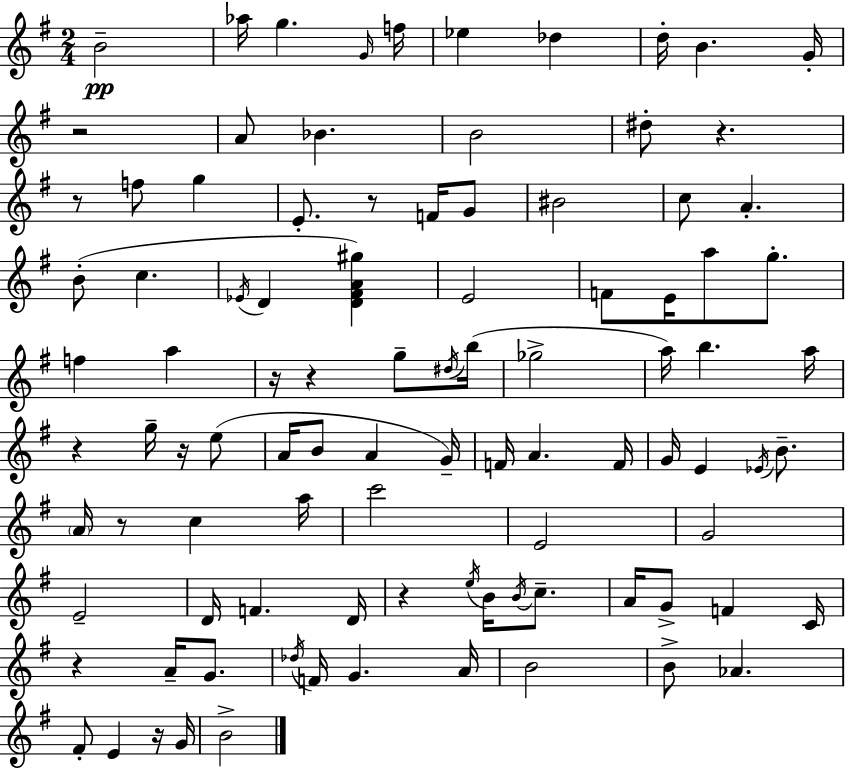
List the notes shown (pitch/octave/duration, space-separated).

B4/h Ab5/s G5/q. {G4/s} F5/s Eb5/q Db5/q D5/s B4/q. G4/s R/h A4/e Bb4/q. B4/h D#5/e R/q. R/e F5/e G5/q E4/e. R/e F4/s G4/e B#4/h C5/e A4/q. B4/e C5/q. {Eb4/s} D4/q [D4,F#4,A4,G#5]/q E4/h F4/e E4/s A5/e G5/e. F5/q A5/q R/s R/q G5/e {D#5/s} B5/s Gb5/h A5/s B5/q. A5/s R/q G5/s R/s E5/e A4/s B4/e A4/q G4/s F4/s A4/q. F4/s G4/s E4/q {Eb4/s} B4/e. A4/s R/e C5/q A5/s C6/h E4/h G4/h E4/h D4/s F4/q. D4/s R/q {E5/s} B4/s {B4/s} C5/e. A4/s G4/e F4/q C4/s R/q A4/s G4/e. {Db5/s} F4/s G4/q. A4/s B4/h B4/e Ab4/q. F#4/e E4/q R/s G4/s B4/h